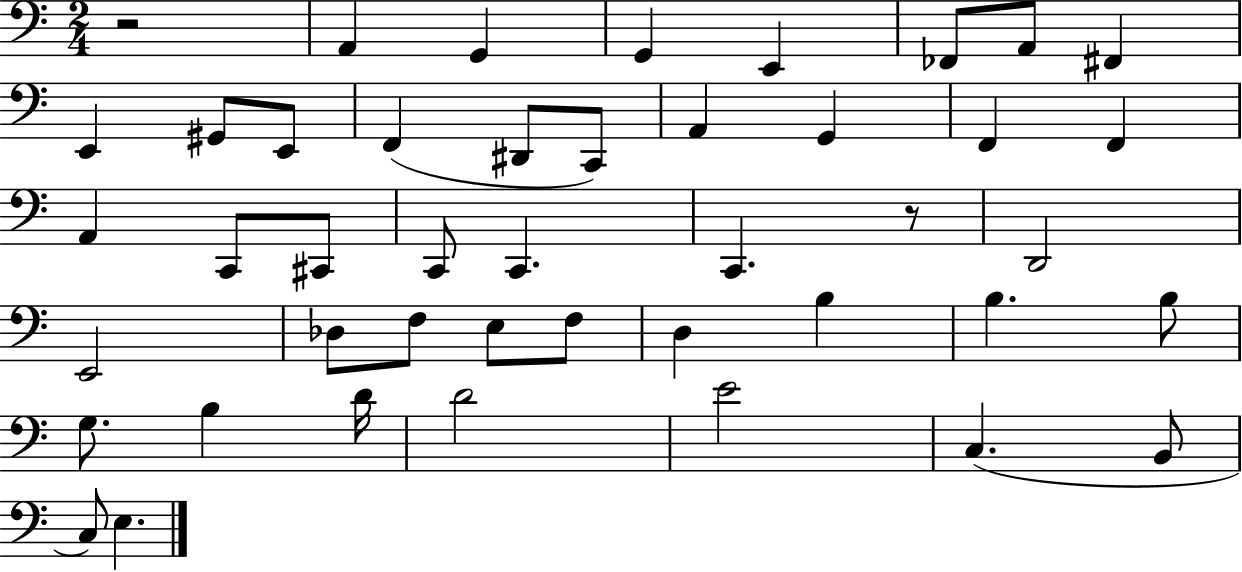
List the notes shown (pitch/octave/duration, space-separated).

R/h A2/q G2/q G2/q E2/q Fb2/e A2/e F#2/q E2/q G#2/e E2/e F2/q D#2/e C2/e A2/q G2/q F2/q F2/q A2/q C2/e C#2/e C2/e C2/q. C2/q. R/e D2/h E2/h Db3/e F3/e E3/e F3/e D3/q B3/q B3/q. B3/e G3/e. B3/q D4/s D4/h E4/h C3/q. B2/e C3/e E3/q.